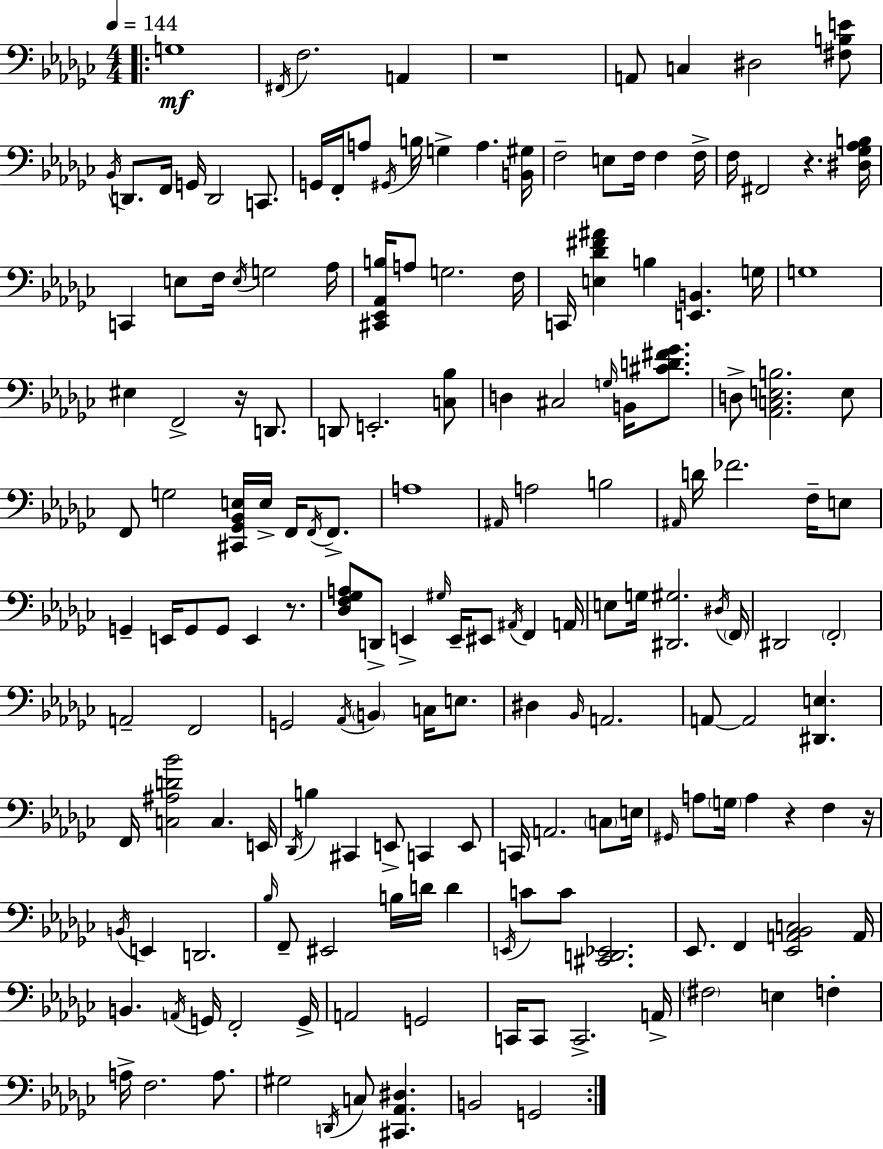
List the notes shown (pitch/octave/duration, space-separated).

G3/w {F#2/s} F3/h. A2/q R/w A2/e C3/q D#3/h [F#3,B3,E4]/e {Bb2/s} D2/e. F2/s G2/s D2/h C2/e. G2/s F2/s A3/e {G#2/s} B3/s G3/q A3/q. [B2,G#3]/s F3/h E3/e F3/s F3/q F3/s F3/s F#2/h R/q. [D#3,Gb3,Ab3,B3]/s C2/q E3/e F3/s {E3/s} G3/h Ab3/s [C#2,Eb2,Ab2,B3]/s A3/e G3/h. F3/s C2/s [E3,Db4,F#4,A#4]/q B3/q [E2,B2]/q. G3/s G3/w E#3/q F2/h R/s D2/e. D2/e E2/h. [C3,Bb3]/e D3/q C#3/h {G3/s} B2/s [C#4,D4,F#4,Gb4]/e. D3/e [Ab2,C3,E3,B3]/h. E3/e F2/e G3/h [C#2,Gb2,Bb2,E3]/s E3/s F2/s {F2/s} F2/e. A3/w {A#2/s} A3/h B3/h {A#2/s} D4/s Fb4/h. F3/s E3/e G2/q E2/s G2/e G2/e E2/q R/e. [Db3,F3,Gb3,A3]/e D2/e E2/q {G#3/s} E2/s E#2/e {A#2/s} F2/q A2/s E3/e G3/s [D#2,G#3]/h. {D#3/s} F2/s D#2/h F2/h A2/h F2/h G2/h {Ab2/s} B2/q C3/s E3/e. D#3/q {Bb2/s} A2/h. A2/e A2/h [D#2,E3]/q. F2/s [C3,A#3,D4,Bb4]/h C3/q. E2/s {Db2/s} B3/q C#2/q E2/e C2/q E2/e C2/s A2/h. C3/e E3/s {G#2/s} A3/e G3/s A3/q R/q F3/q R/s {B2/s} E2/q D2/h. {Bb3/s} F2/e E#2/h B3/s D4/s D4/q {E2/s} C4/e C4/e [C#2,D2,Eb2]/h. Eb2/e. F2/q [Eb2,A2,Bb2,C3]/h A2/s B2/q. {A2/s} G2/s F2/h G2/s A2/h G2/h C2/s C2/e C2/h. A2/s F#3/h E3/q F3/q A3/s F3/h. A3/e. G#3/h {D2/s} C3/e [C#2,Ab2,D#3]/q. B2/h G2/h